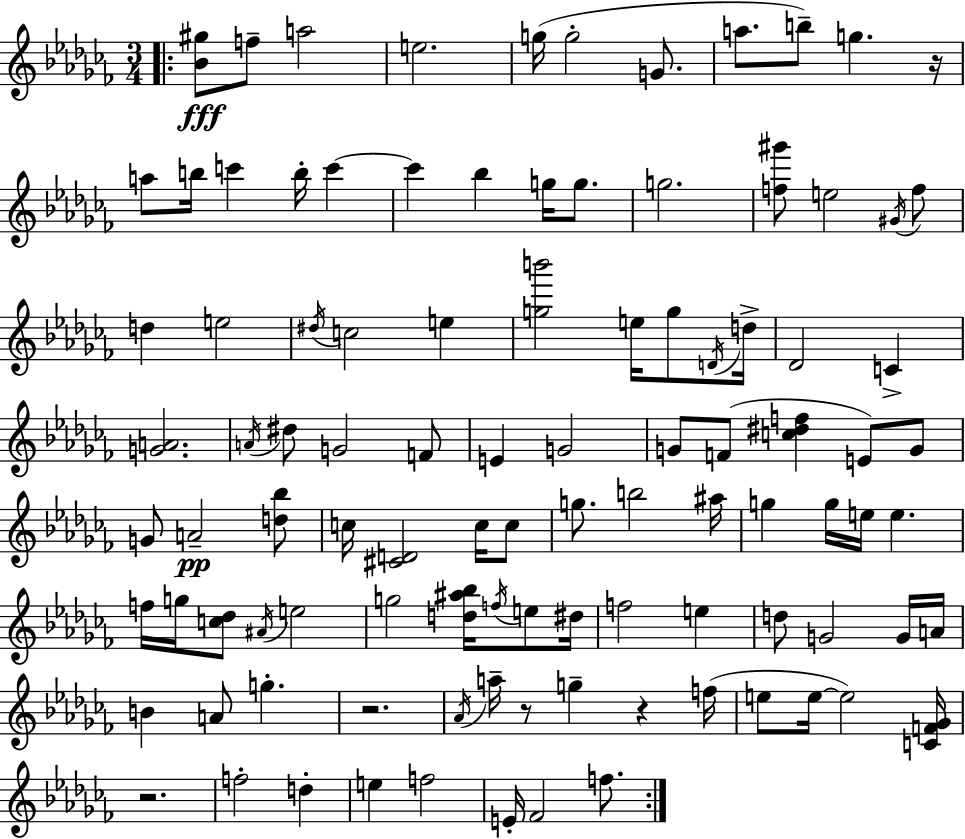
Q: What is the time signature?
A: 3/4